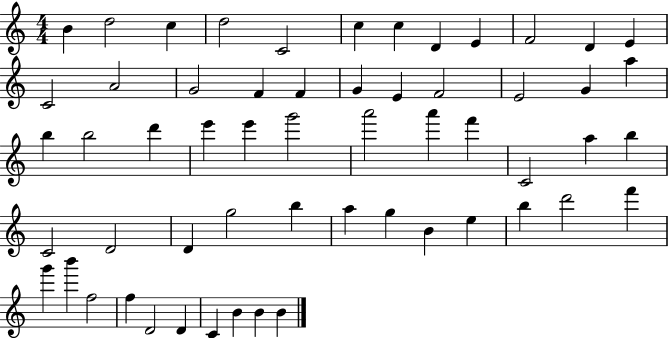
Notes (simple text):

B4/q D5/h C5/q D5/h C4/h C5/q C5/q D4/q E4/q F4/h D4/q E4/q C4/h A4/h G4/h F4/q F4/q G4/q E4/q F4/h E4/h G4/q A5/q B5/q B5/h D6/q E6/q E6/q G6/h A6/h A6/q F6/q C4/h A5/q B5/q C4/h D4/h D4/q G5/h B5/q A5/q G5/q B4/q E5/q B5/q D6/h F6/q G6/q B6/q F5/h F5/q D4/h D4/q C4/q B4/q B4/q B4/q